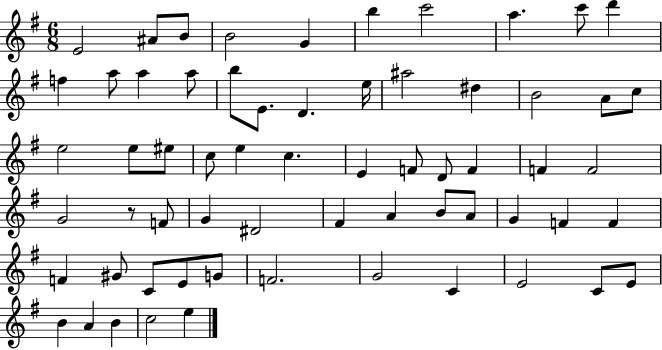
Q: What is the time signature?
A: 6/8